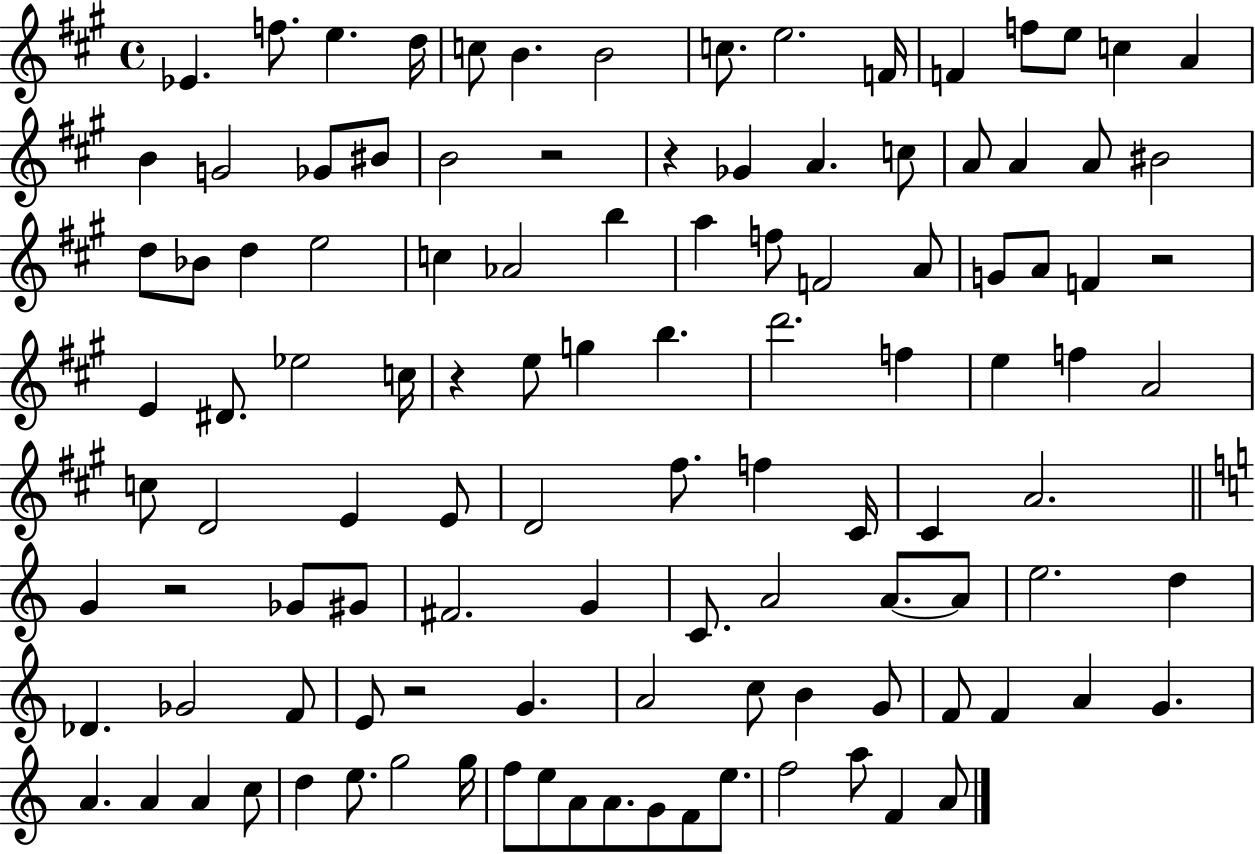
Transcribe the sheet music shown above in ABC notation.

X:1
T:
M:C
L:1/8
K:A
_E3 =f3/2 =e3 d/2 | =c B3 B4 | =c3/2 e6 =F/2 | =F2 =f e =c2 A2 |
B2 =G4 _G ^B | B4 z4 | z2 _G2 A3 =c | A A2 A ^B4 |
d _B d2 e4 | =c2 _A4 b2 | a2 =f =F4 A | =G A =F2 z4 |
E2 ^D3/2 _e4 =c/2 | z2 e =g2 b3 | d'6 =f2 | e2 =f2 A4 |
=c D4 E2 E | D4 f3/2 =f2 C/2 | C2 A6 ||
K:C
G2 z4 _G ^G | ^F6 G2 | C3/2 A4 A3/2- A | e6 d2 |
_D3 _G4 F | E z4 G3 | A4 c B2 G | F F2 A2 G3 |
A3 A2 A2 c | d2 e3/2 g4 g/2 | f e A A3/2 G F e3/2 | f4 a F2 A |]